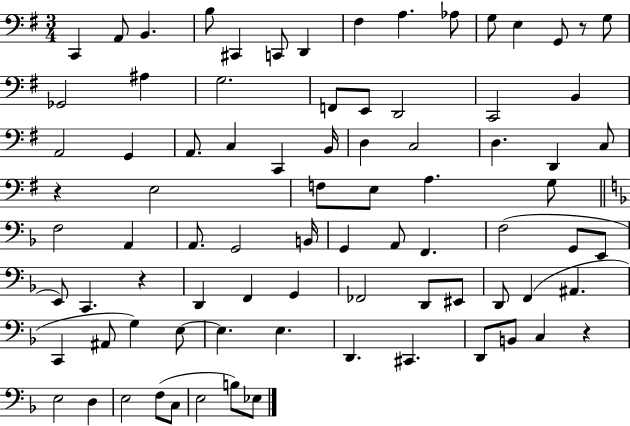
X:1
T:
M:3/4
L:1/8
K:G clef=bass
C,,2 A,, B,,3 | B, ^C,,2 =C,, D,,2 | F,2 A,3 _A, | G, E,2 G,, z G, |
_G,,4 ^A,2 | G,6 | =F,, E,, D,,4 | C,,4 B,,2 |
A,,4 G,,2 | A,,3/2 C,2 C,,2 B,,/2 | D,2 C,4 | D,3 D,,2 C, |
z2 E,4 | =F, E, A,3 G, ||
K:Dm clef=bass
F,4 A,,2 | A,,3/2 G,,4 =B,,/2 | G,,2 A,, F,,3 | (F,4 G,, E,, |
E,,) C,,3 z2 | D,,2 F,,2 G,,2 | _F,,4 D,, ^E,, | D,, (F,,2 ^A,,3 |
C,,2 ^A,, G,2) E,- | E,3 E,3 | D,,3 ^C,,3 | D,, =B,, C,2 z2 |
E,4 D,2 | E,4 (F, C, | E,4 =B,) _E, |]